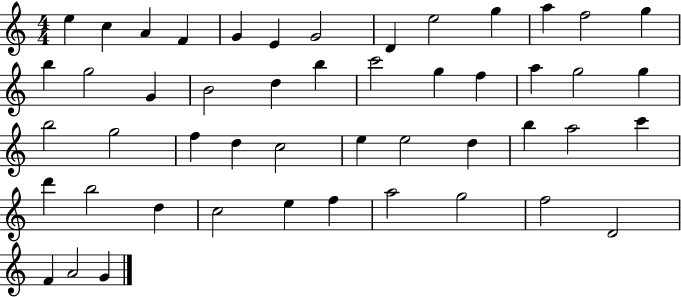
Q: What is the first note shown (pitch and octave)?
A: E5